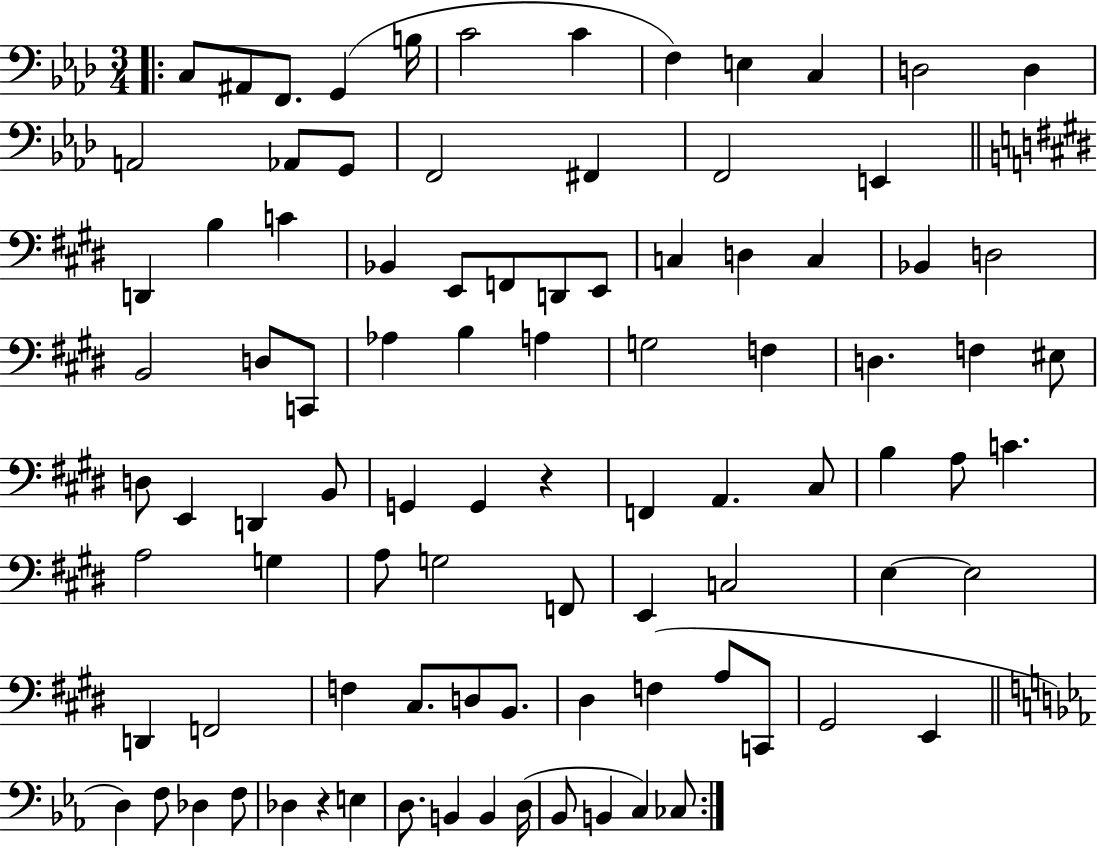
{
  \clef bass
  \numericTimeSignature
  \time 3/4
  \key aes \major
  \repeat volta 2 { \bar ".|:" c8 ais,8 f,8. g,4( b16 | c'2 c'4 | f4) e4 c4 | d2 d4 | \break a,2 aes,8 g,8 | f,2 fis,4 | f,2 e,4 | \bar "||" \break \key e \major d,4 b4 c'4 | bes,4 e,8 f,8 d,8 e,8 | c4 d4 c4 | bes,4 d2 | \break b,2 d8 c,8 | aes4 b4 a4 | g2 f4 | d4. f4 eis8 | \break d8 e,4 d,4 b,8 | g,4 g,4 r4 | f,4 a,4. cis8 | b4 a8 c'4. | \break a2 g4 | a8 g2 f,8 | e,4 c2 | e4~ e2 | \break d,4 f,2 | f4 cis8. d8 b,8. | dis4 f4( a8 c,8 | gis,2 e,4 | \break \bar "||" \break \key ees \major d4) f8 des4 f8 | des4 r4 e4 | d8. b,4 b,4 d16( | bes,8 b,4 c4) ces8 | \break }
}